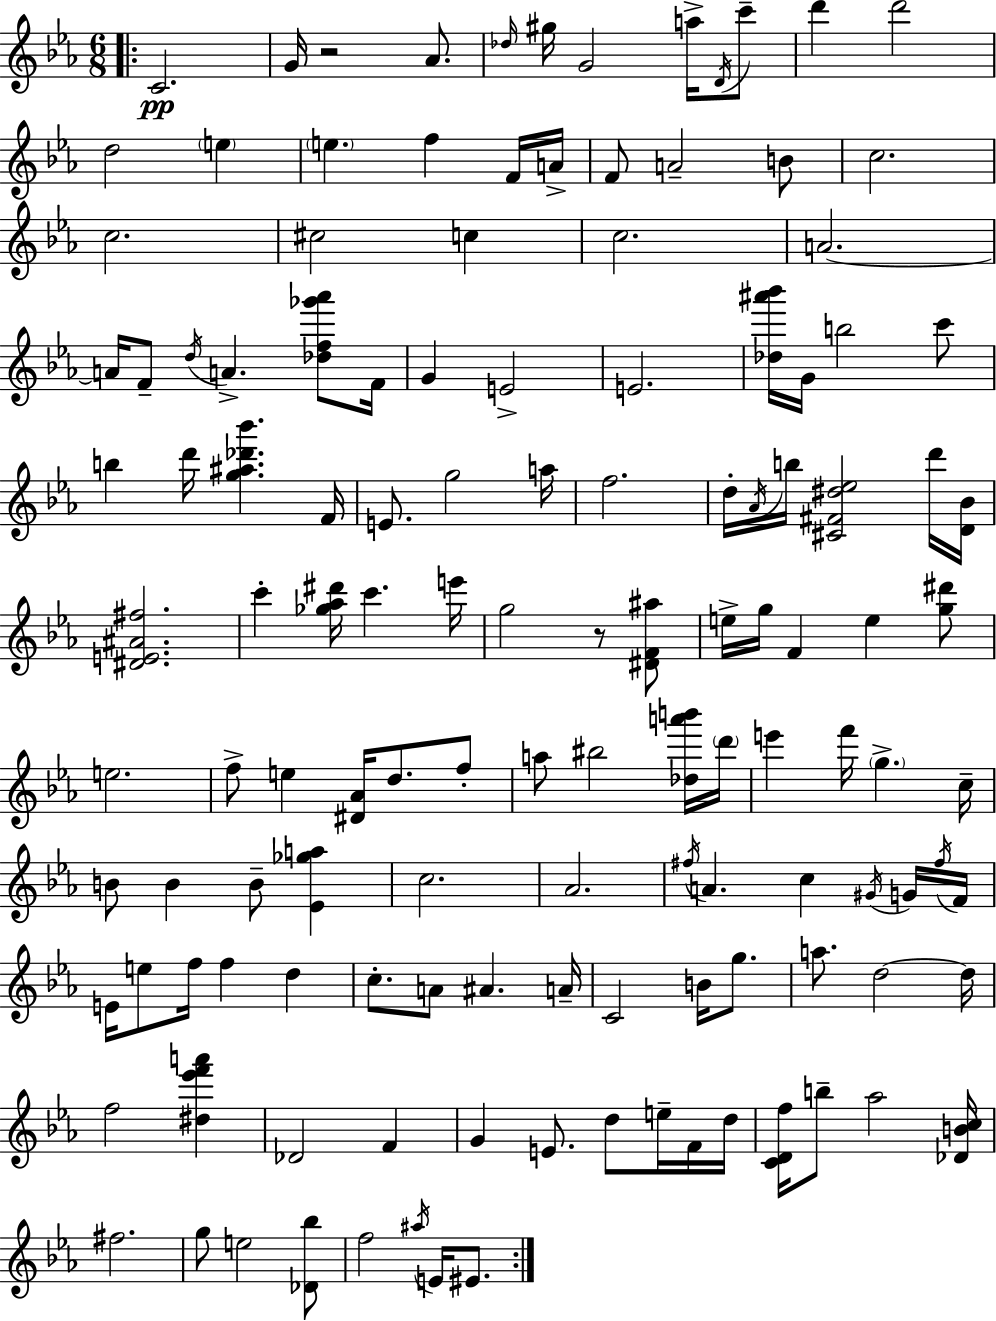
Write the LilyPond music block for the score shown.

{
  \clef treble
  \numericTimeSignature
  \time 6/8
  \key c \minor
  \repeat volta 2 { \bar ".|:" c'2.\pp | g'16 r2 aes'8. | \grace { des''16 } gis''16 g'2 a''16-> \acciaccatura { d'16 } c'''8-- | d'''4 d'''2 | \break d''2 \parenthesize e''4 | \parenthesize e''4. f''4 f'16 a'16-> | f'8 a'2-- b'8 | c''2. | \break c''2. | cis''2 c''4 | c''2. | a'2.~ | \break a'16 f'8-- \acciaccatura { d''16 } a'4.-> <des'' f'' ges''' aes'''>8 f'16 | g'4 e'2-> | e'2. | <des'' ais''' bes'''>16 g'16 b''2 c'''8 | \break b''4 d'''16 <g'' ais'' des''' bes'''>4. f'16 | e'8. g''2 a''16 | f''2. | d''16-. \acciaccatura { aes'16 } b''16 <cis' fis' dis'' ees''>2 d'''16 <d' bes'>16 | \break <dis' e' ais' fis''>2. | c'''4-. <ges'' aes'' dis'''>16 c'''4. e'''16 | g''2 r8 <dis' f' ais''>8 | e''16-> g''16 f'4 e''4 <g'' dis'''>8 | \break e''2. | f''8-> e''4 <dis' aes'>16 d''8. f''8-. | a''8 bis''2 <des'' a''' b'''>16 \parenthesize d'''16 | e'''4 f'''16 \parenthesize g''4.-> c''16-- | \break b'8 b'4 b'8-- <ees' ges'' a''>4 | c''2. | aes'2. | \acciaccatura { fis''16 } a'4. c''4 \acciaccatura { gis'16 } g'16 \acciaccatura { fis''16 } f'16 | \break e'16 e''8 f''16 f''4 d''4 | c''8.-. a'8 ais'4. a'16-- | c'2 b'16 g''8. | a''8. d''2~ d''16 | \break f''2 <dis'' ees''' f''' a'''>4 | des'2 f'4 | g'4 e'8. d''8 e''16-- f'16 d''16 | <c' d' f''>16 b''8-- aes''2 <des' b' c''>16 | \break fis''2. | g''8 e''2 <des' bes''>8 | f''2 \acciaccatura { ais''16 } e'16 eis'8. | }
}